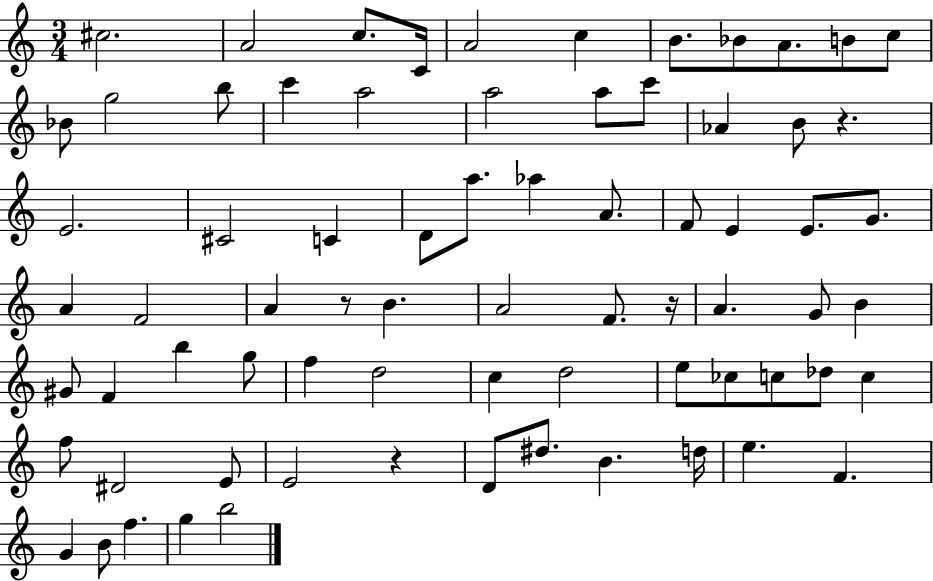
{
  \clef treble
  \numericTimeSignature
  \time 3/4
  \key c \major
  cis''2. | a'2 c''8. c'16 | a'2 c''4 | b'8. bes'8 a'8. b'8 c''8 | \break bes'8 g''2 b''8 | c'''4 a''2 | a''2 a''8 c'''8 | aes'4 b'8 r4. | \break e'2. | cis'2 c'4 | d'8 a''8. aes''4 a'8. | f'8 e'4 e'8. g'8. | \break a'4 f'2 | a'4 r8 b'4. | a'2 f'8. r16 | a'4. g'8 b'4 | \break gis'8 f'4 b''4 g''8 | f''4 d''2 | c''4 d''2 | e''8 ces''8 c''8 des''8 c''4 | \break f''8 dis'2 e'8 | e'2 r4 | d'8 dis''8. b'4. d''16 | e''4. f'4. | \break g'4 b'8 f''4. | g''4 b''2 | \bar "|."
}